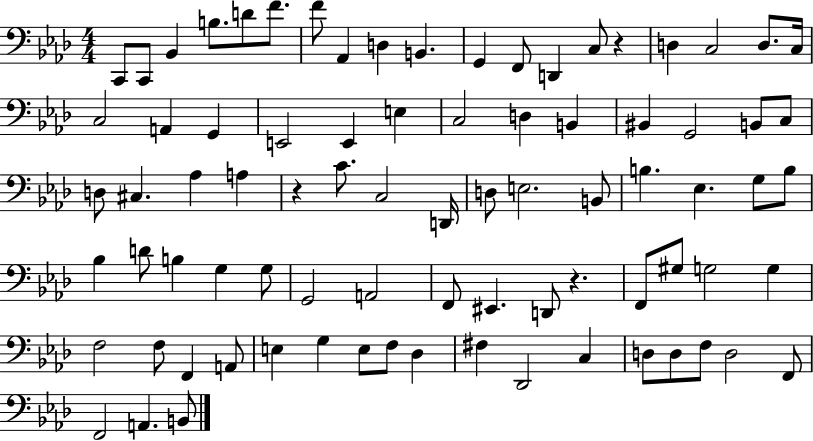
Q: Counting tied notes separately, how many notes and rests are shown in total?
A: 82